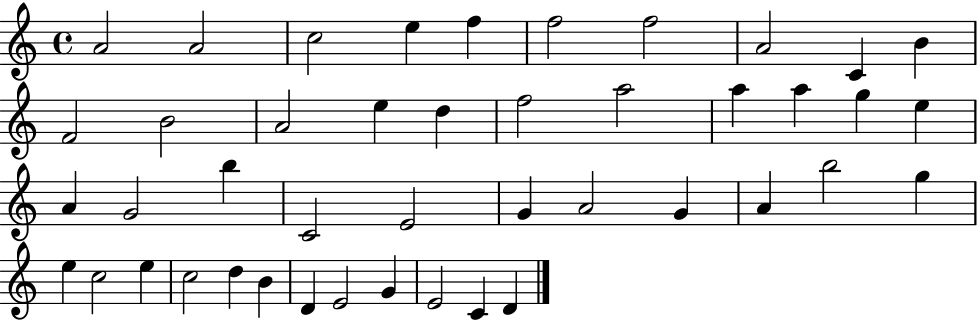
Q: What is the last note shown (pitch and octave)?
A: D4